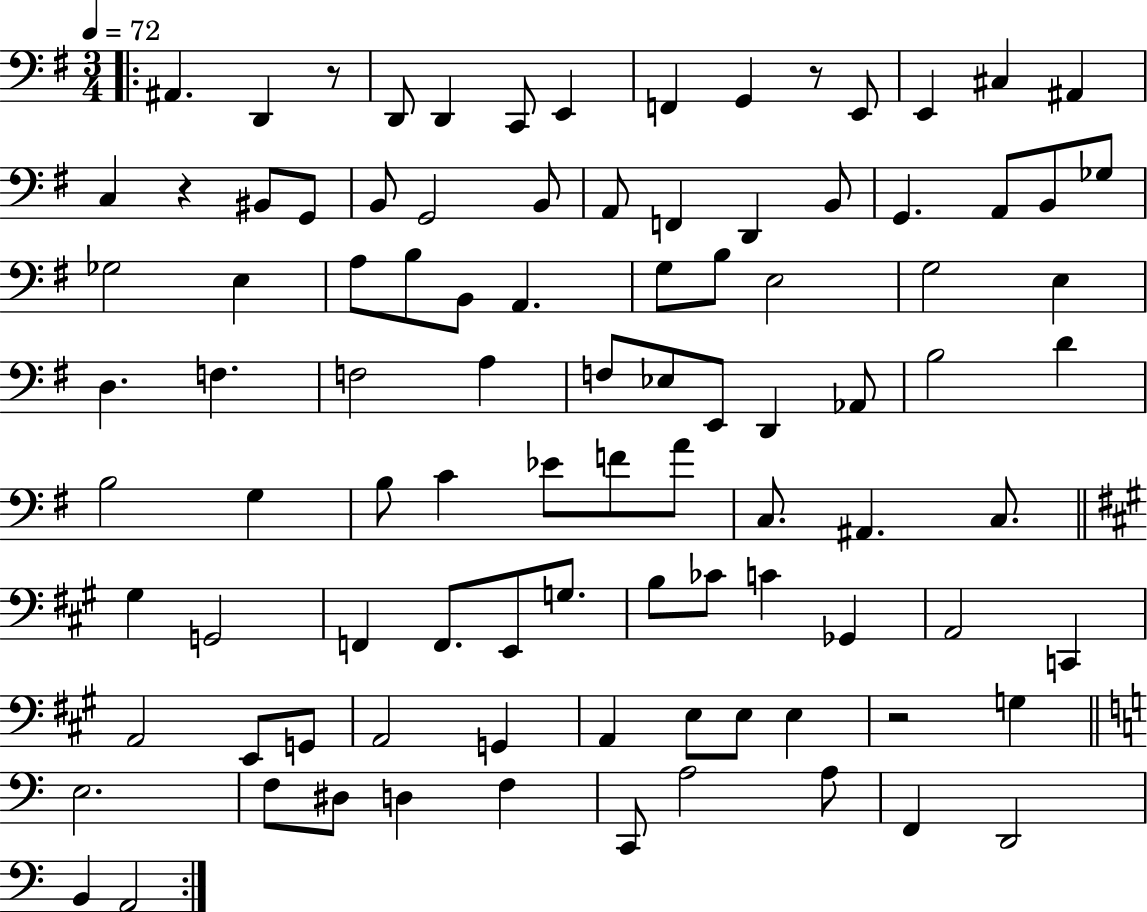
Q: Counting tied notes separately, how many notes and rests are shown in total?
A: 96